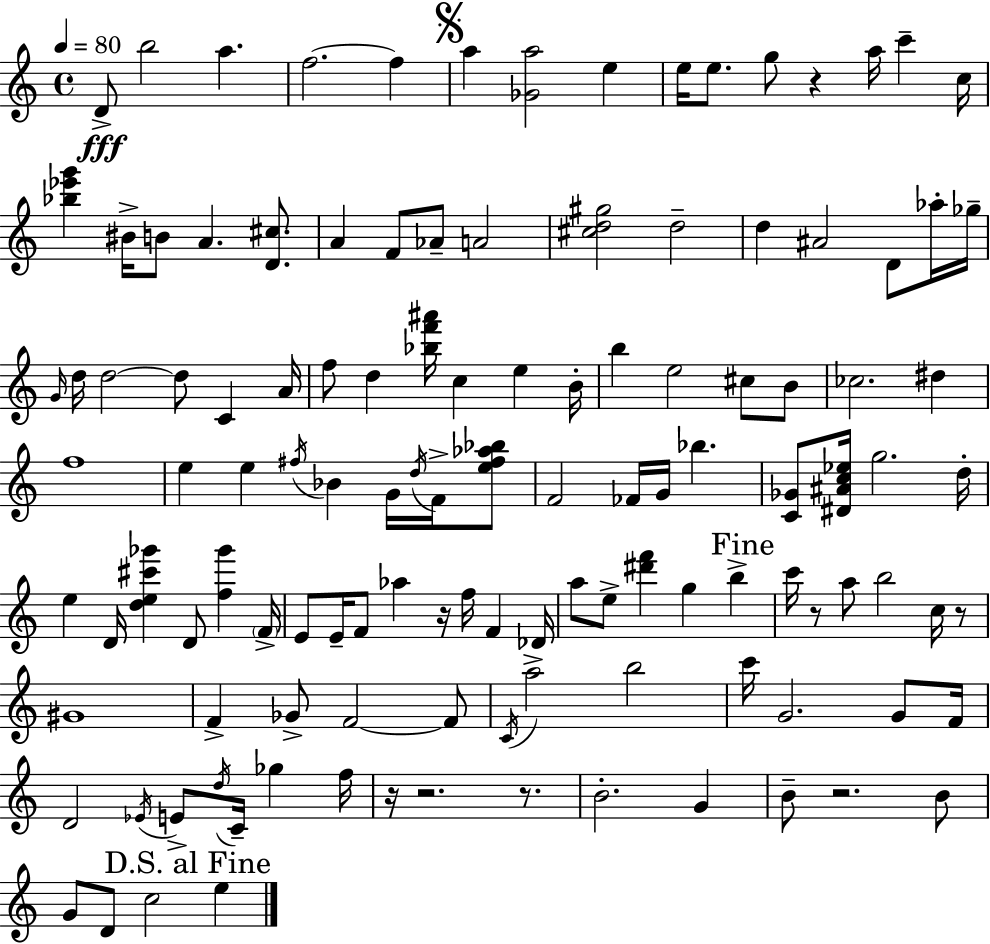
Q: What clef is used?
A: treble